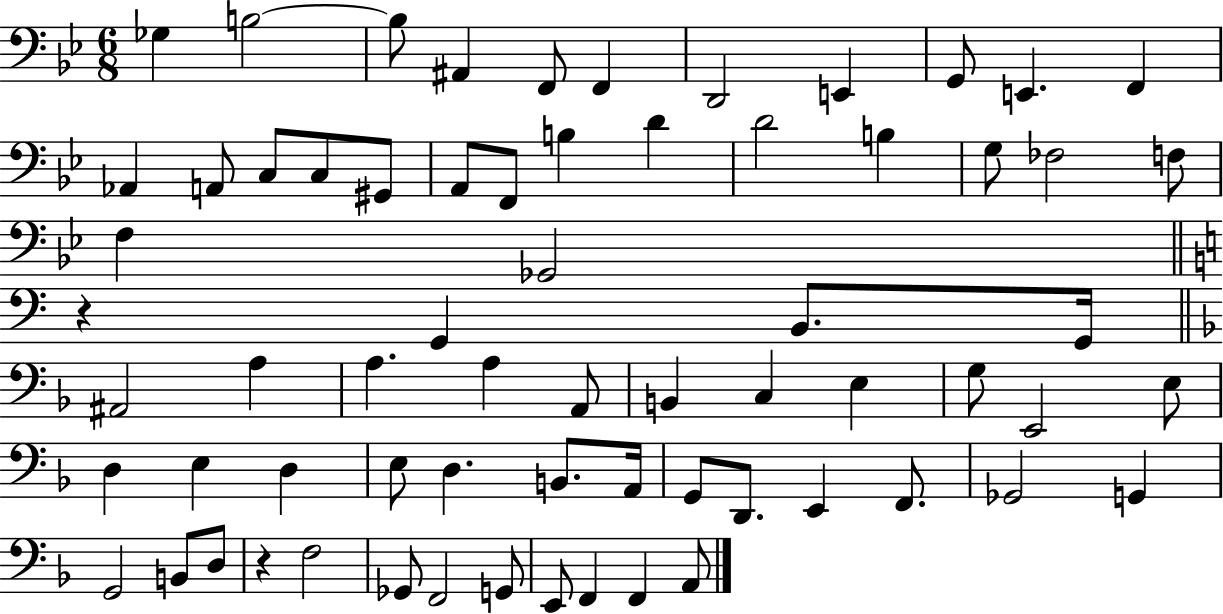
X:1
T:
M:6/8
L:1/8
K:Bb clef=bass
_G,2 =B,4- | =B, ^A,,2 F,, F,,2 | D,,4 =E,,2 | G,, =E,,3 F,,2 |
_A,,2 =A,, C, C, ^G,, | A,, F,, =B,2 D2 | D4 =B,2 | G, _F,4 =F, |
F,2 _G,,4 ||
K:C clef=bass
z2 G,,2 B,,3/2 G,,/2 ||
K:Dm clef=bass
^A,,4 =A,2 | A,3 A,2 A,, | =B,,2 C,2 E,2 | G, E,,4 E, |
D,2 E,2 D,2 | E, D,3 =B,,3/2 A,,/2 | G,, D,,3/2 E,,2 F,,3/2 | _G,,4 =G,,2 |
G,,4 =B,, D, | z2 F,4 | _G,, F,,4 =G,, | E,, F,,2 F,,2 A,, |]